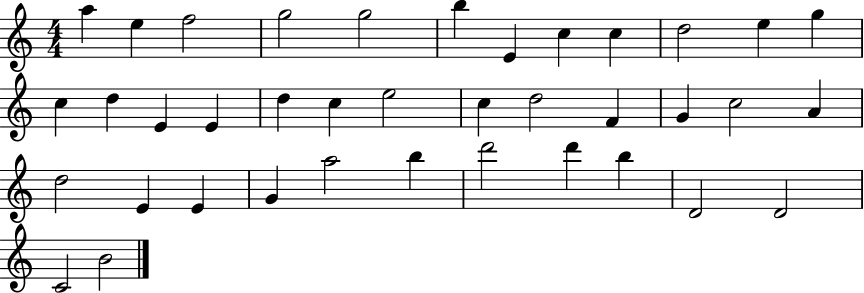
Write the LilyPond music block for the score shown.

{
  \clef treble
  \numericTimeSignature
  \time 4/4
  \key c \major
  a''4 e''4 f''2 | g''2 g''2 | b''4 e'4 c''4 c''4 | d''2 e''4 g''4 | \break c''4 d''4 e'4 e'4 | d''4 c''4 e''2 | c''4 d''2 f'4 | g'4 c''2 a'4 | \break d''2 e'4 e'4 | g'4 a''2 b''4 | d'''2 d'''4 b''4 | d'2 d'2 | \break c'2 b'2 | \bar "|."
}